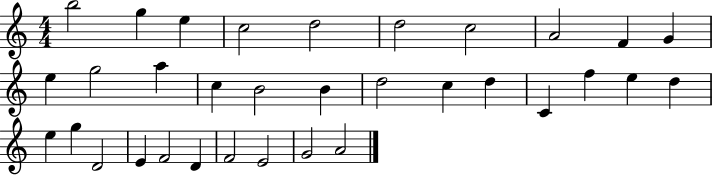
{
  \clef treble
  \numericTimeSignature
  \time 4/4
  \key c \major
  b''2 g''4 e''4 | c''2 d''2 | d''2 c''2 | a'2 f'4 g'4 | \break e''4 g''2 a''4 | c''4 b'2 b'4 | d''2 c''4 d''4 | c'4 f''4 e''4 d''4 | \break e''4 g''4 d'2 | e'4 f'2 d'4 | f'2 e'2 | g'2 a'2 | \break \bar "|."
}